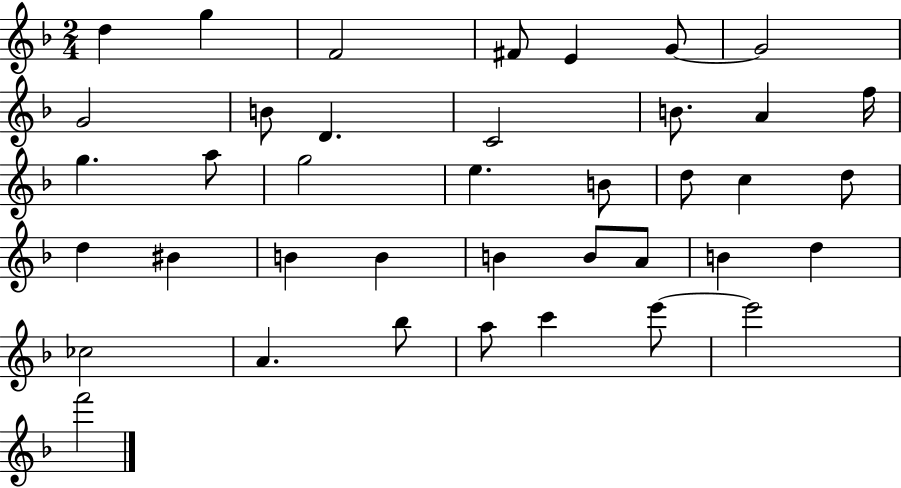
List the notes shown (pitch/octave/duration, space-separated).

D5/q G5/q F4/h F#4/e E4/q G4/e G4/h G4/h B4/e D4/q. C4/h B4/e. A4/q F5/s G5/q. A5/e G5/h E5/q. B4/e D5/e C5/q D5/e D5/q B#4/q B4/q B4/q B4/q B4/e A4/e B4/q D5/q Cb5/h A4/q. Bb5/e A5/e C6/q E6/e E6/h F6/h